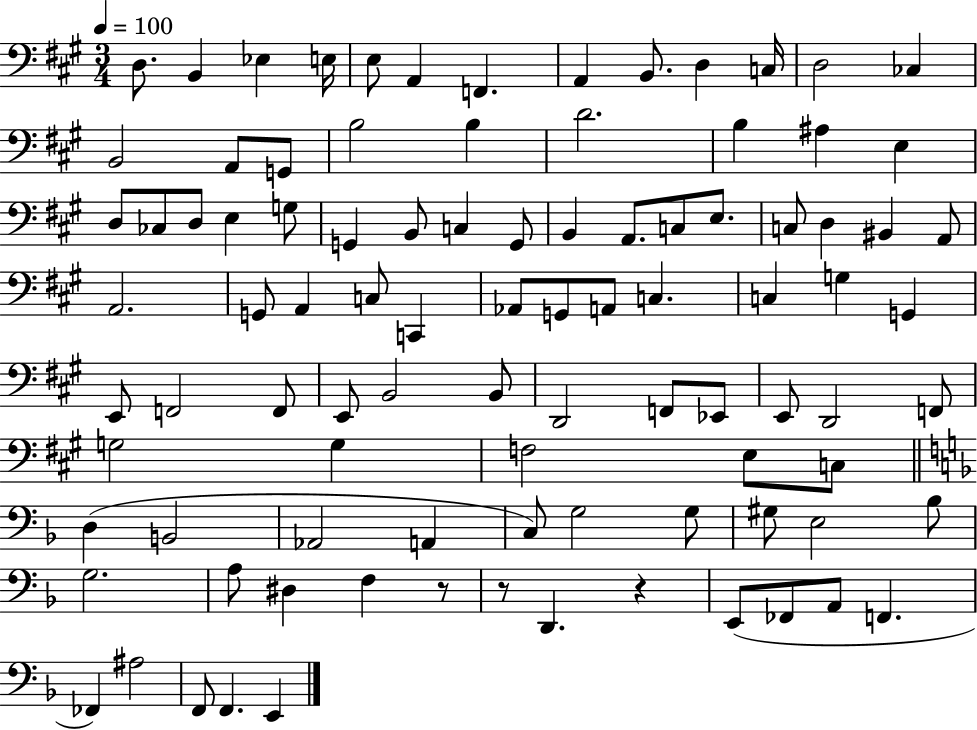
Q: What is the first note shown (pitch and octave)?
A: D3